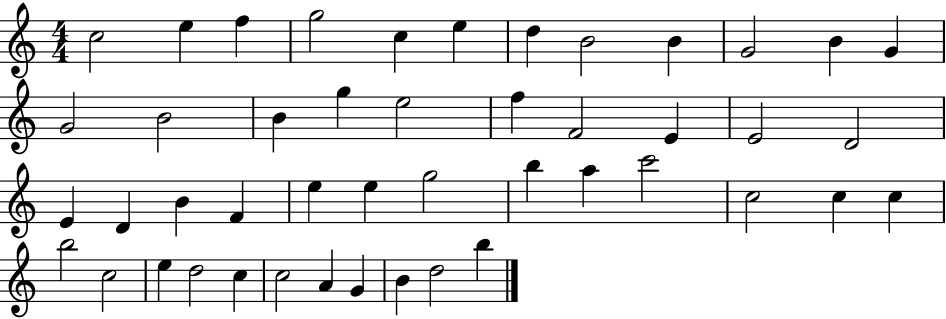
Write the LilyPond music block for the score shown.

{
  \clef treble
  \numericTimeSignature
  \time 4/4
  \key c \major
  c''2 e''4 f''4 | g''2 c''4 e''4 | d''4 b'2 b'4 | g'2 b'4 g'4 | \break g'2 b'2 | b'4 g''4 e''2 | f''4 f'2 e'4 | e'2 d'2 | \break e'4 d'4 b'4 f'4 | e''4 e''4 g''2 | b''4 a''4 c'''2 | c''2 c''4 c''4 | \break b''2 c''2 | e''4 d''2 c''4 | c''2 a'4 g'4 | b'4 d''2 b''4 | \break \bar "|."
}